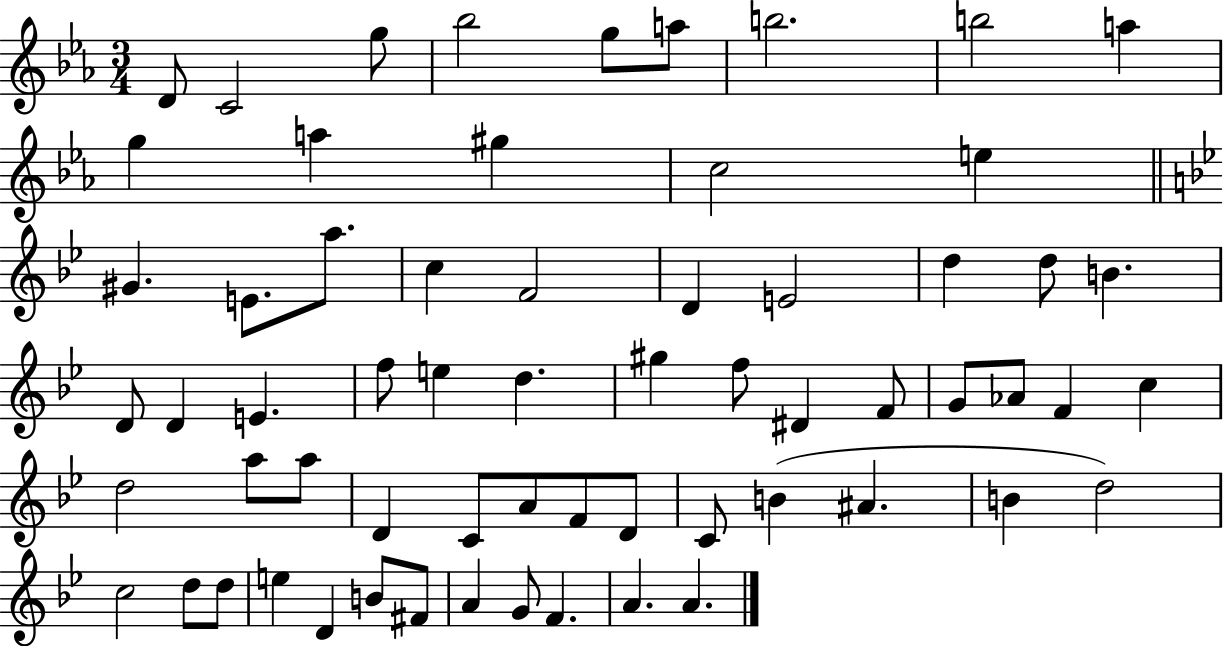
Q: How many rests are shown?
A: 0